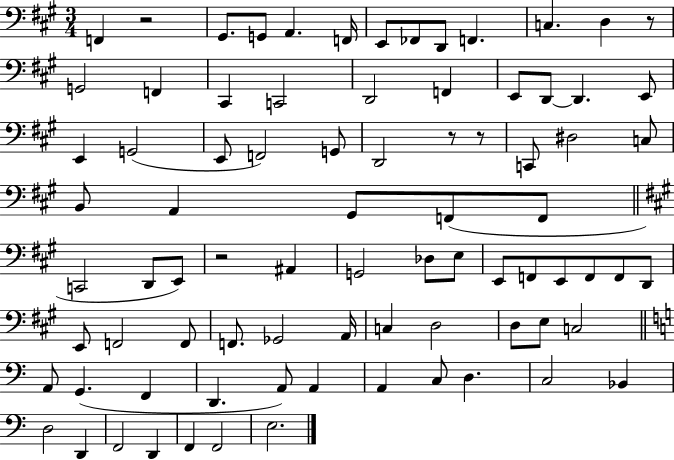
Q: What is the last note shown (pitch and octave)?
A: E3